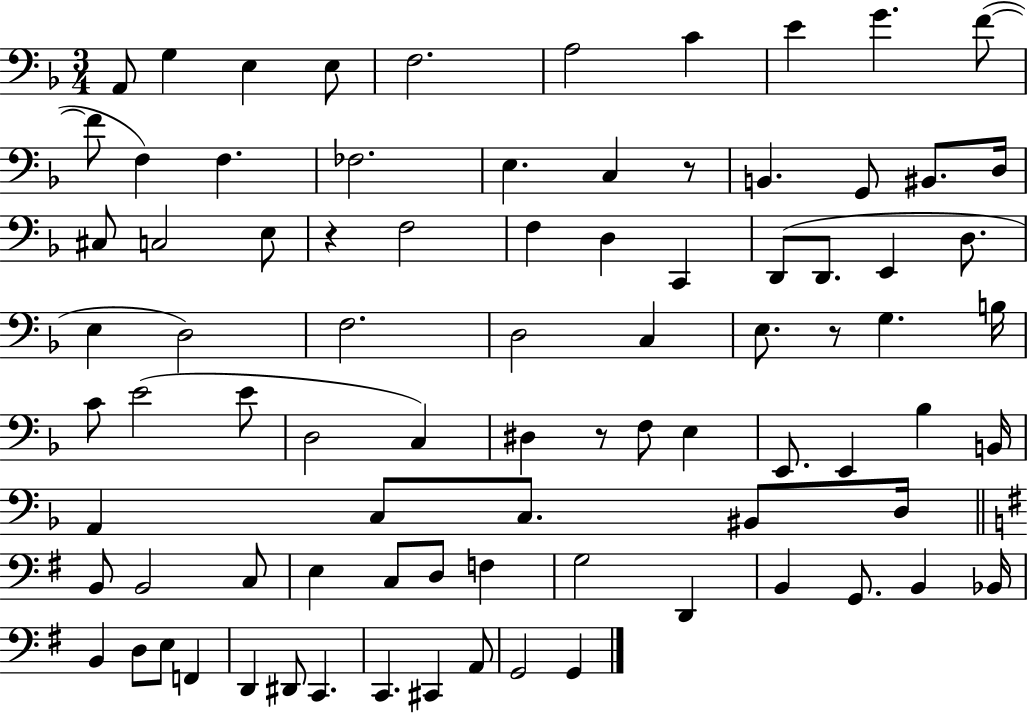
A2/e G3/q E3/q E3/e F3/h. A3/h C4/q E4/q G4/q. F4/e F4/e F3/q F3/q. Fb3/h. E3/q. C3/q R/e B2/q. G2/e B#2/e. D3/s C#3/e C3/h E3/e R/q F3/h F3/q D3/q C2/q D2/e D2/e. E2/q D3/e. E3/q D3/h F3/h. D3/h C3/q E3/e. R/e G3/q. B3/s C4/e E4/h E4/e D3/h C3/q D#3/q R/e F3/e E3/q E2/e. E2/q Bb3/q B2/s A2/q C3/e C3/e. B#2/e D3/s B2/e B2/h C3/e E3/q C3/e D3/e F3/q G3/h D2/q B2/q G2/e. B2/q Bb2/s B2/q D3/e E3/e F2/q D2/q D#2/e C2/q. C2/q. C#2/q A2/e G2/h G2/q